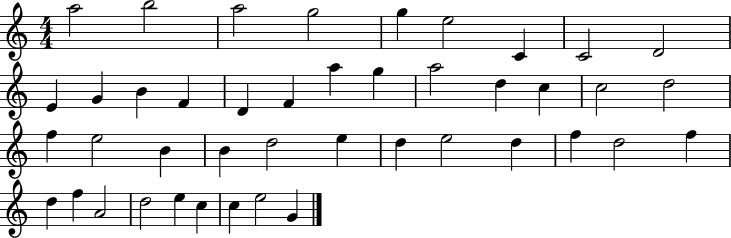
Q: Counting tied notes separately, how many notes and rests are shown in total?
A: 43